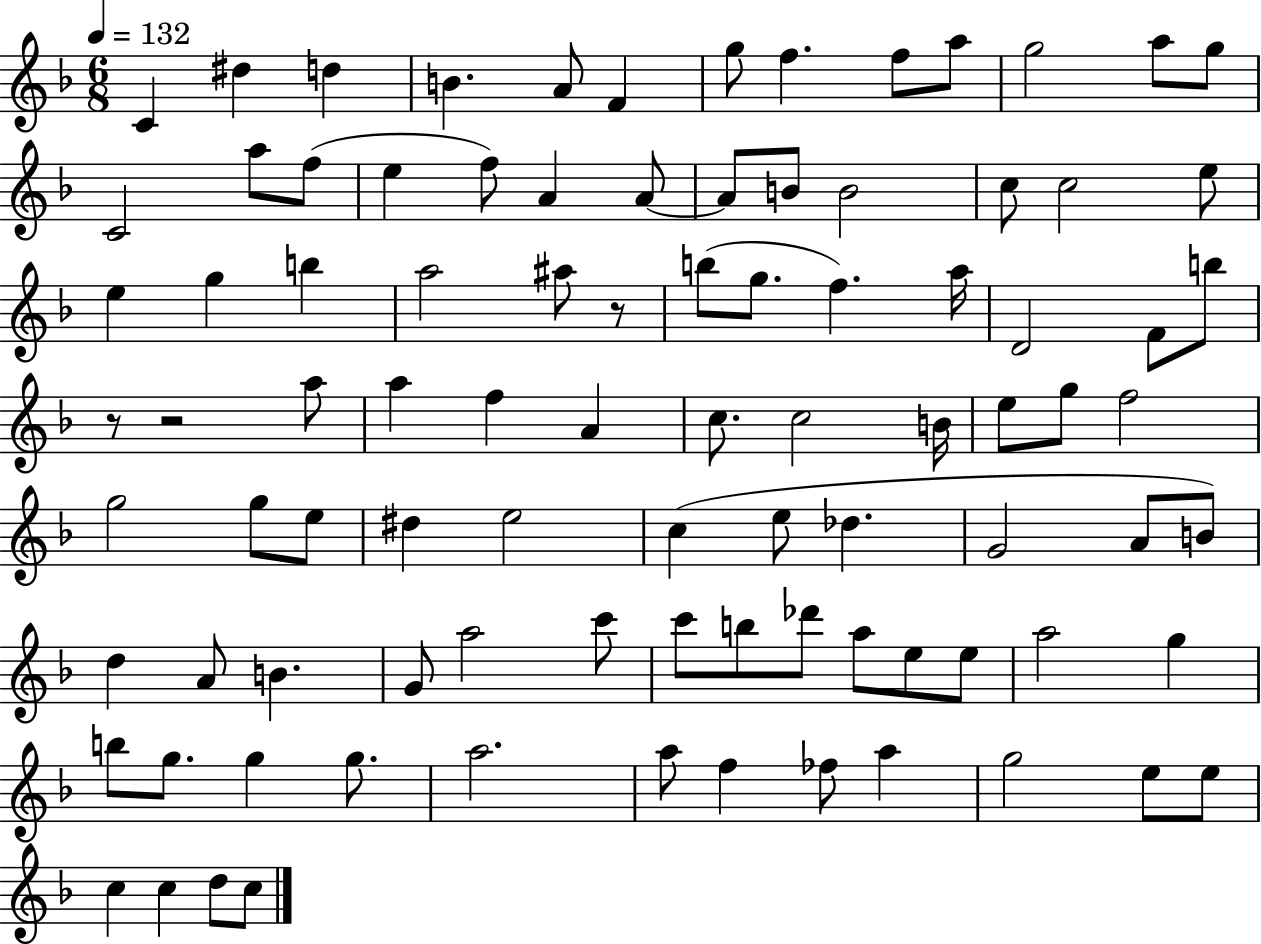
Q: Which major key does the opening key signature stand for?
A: F major